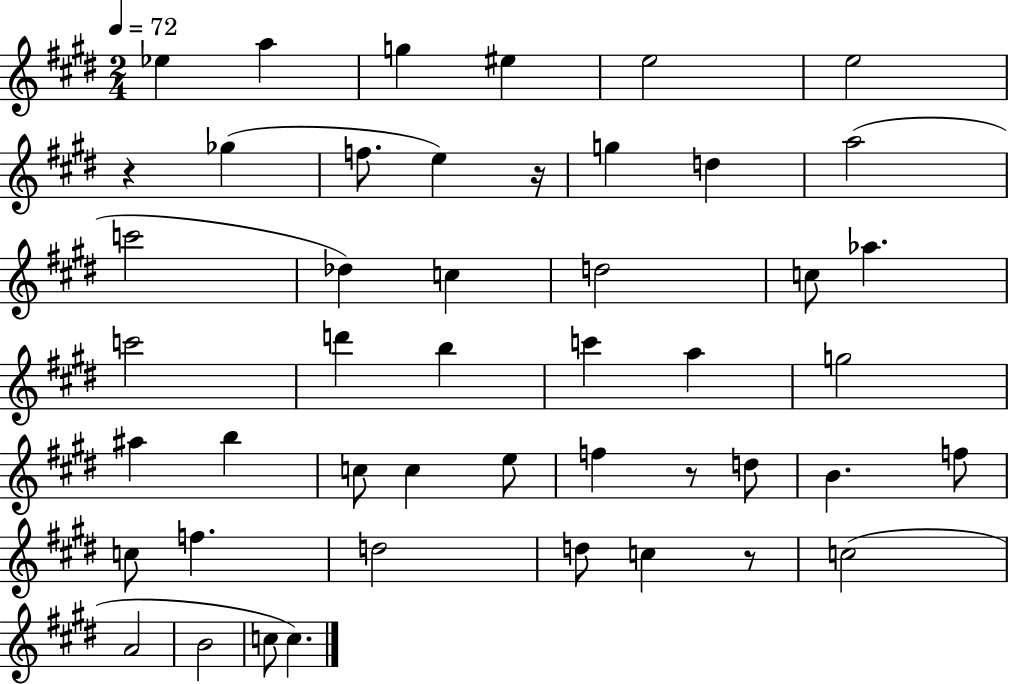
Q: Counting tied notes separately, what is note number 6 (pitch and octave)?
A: E5